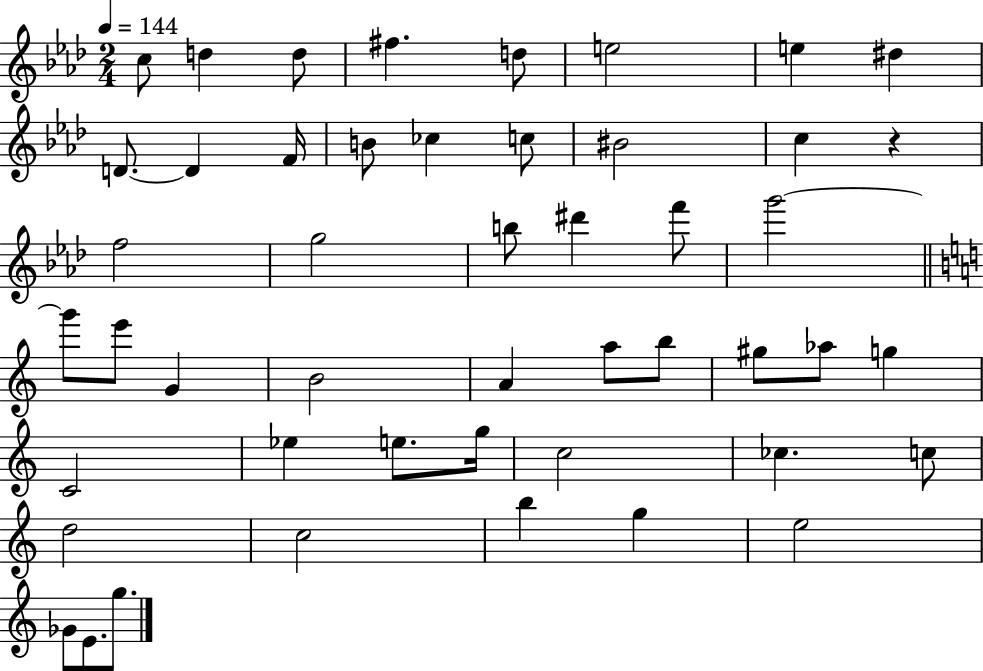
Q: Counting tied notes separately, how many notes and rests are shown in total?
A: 48